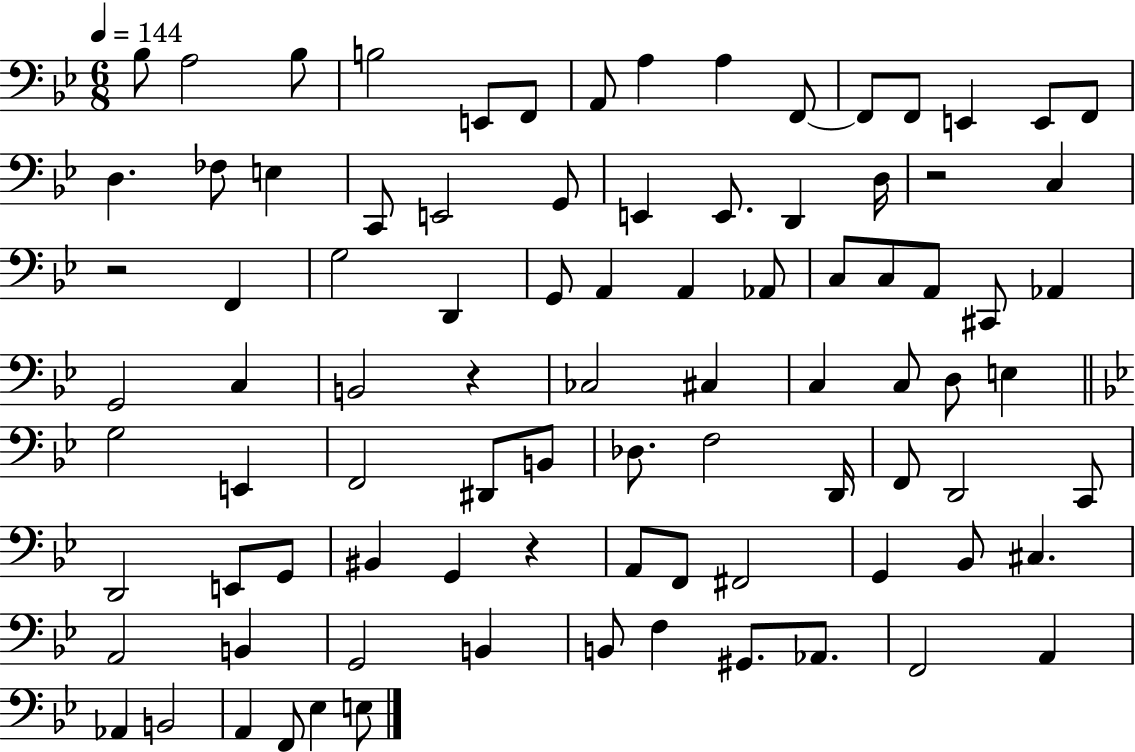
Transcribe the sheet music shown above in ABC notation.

X:1
T:
M:6/8
L:1/8
Q:1/4=144
K:Bb clef=bass
B, A,4 B, | =B,4 =E,, F,, | A,, A,2 A,2 F,,- | F,, F,, =E,,2 =E,, F,, |
D,3 _F, =E,2 | C,, =E,,4 G,, | =E,,2 =E,,3/2 D,,2 D,/2 | z4 C,2 |
z4 F,,2 | G,4 D,,2 | G,, A,,2 A,,2 _A,, | C, C, A,, ^C,, _A,,2 |
G,,4 C,2 | =B,,4 z2 | _C,4 ^C,2 | C,2 C, D, =E,2 ||
K:Gm clef=bass
G,4 =E,,2 | F,,4 ^D,, =B,, | _D,3/2 F,4 =D,,/2 | F,, D,,4 C,, |
D,,4 =E,, G,, | ^B,,2 G,,2 z2 | A,, F,, ^F,,4 | G,,2 B,, ^C,3 |
A,,4 =B,,2 | G,,4 =B,,2 | =B,, F,2 ^G,,3/2 _A,,3/2 | F,,4 A,,2 |
_A,,2 =B,,4 | A,,2 F,, E,2 =E, |]